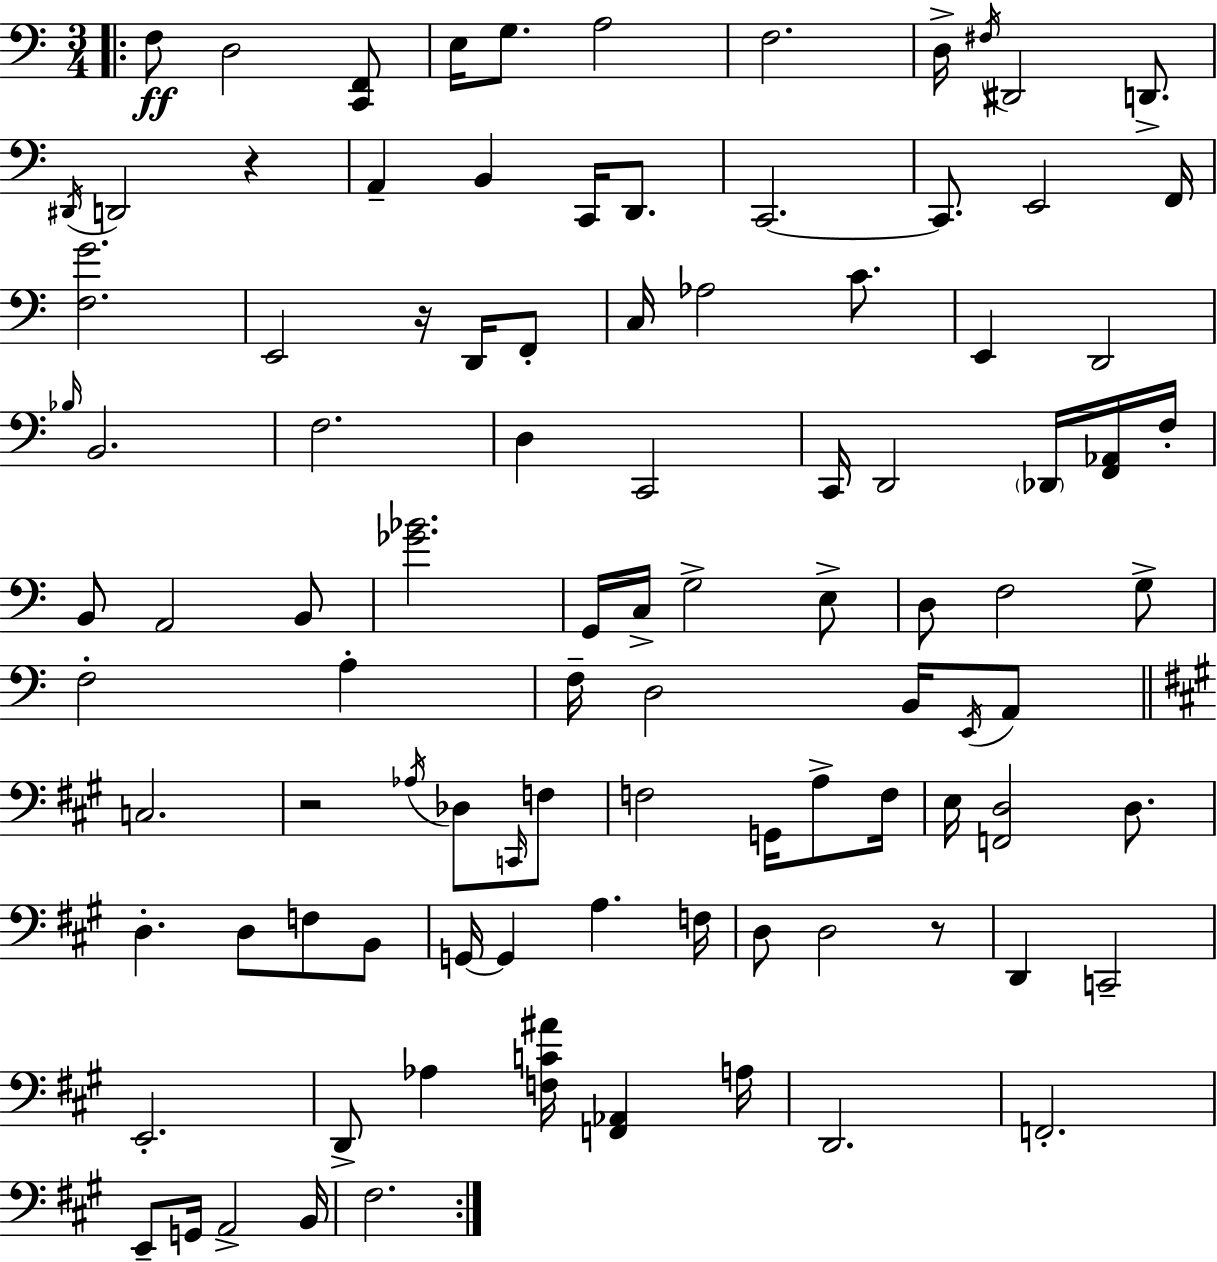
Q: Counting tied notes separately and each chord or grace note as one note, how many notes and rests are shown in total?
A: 99